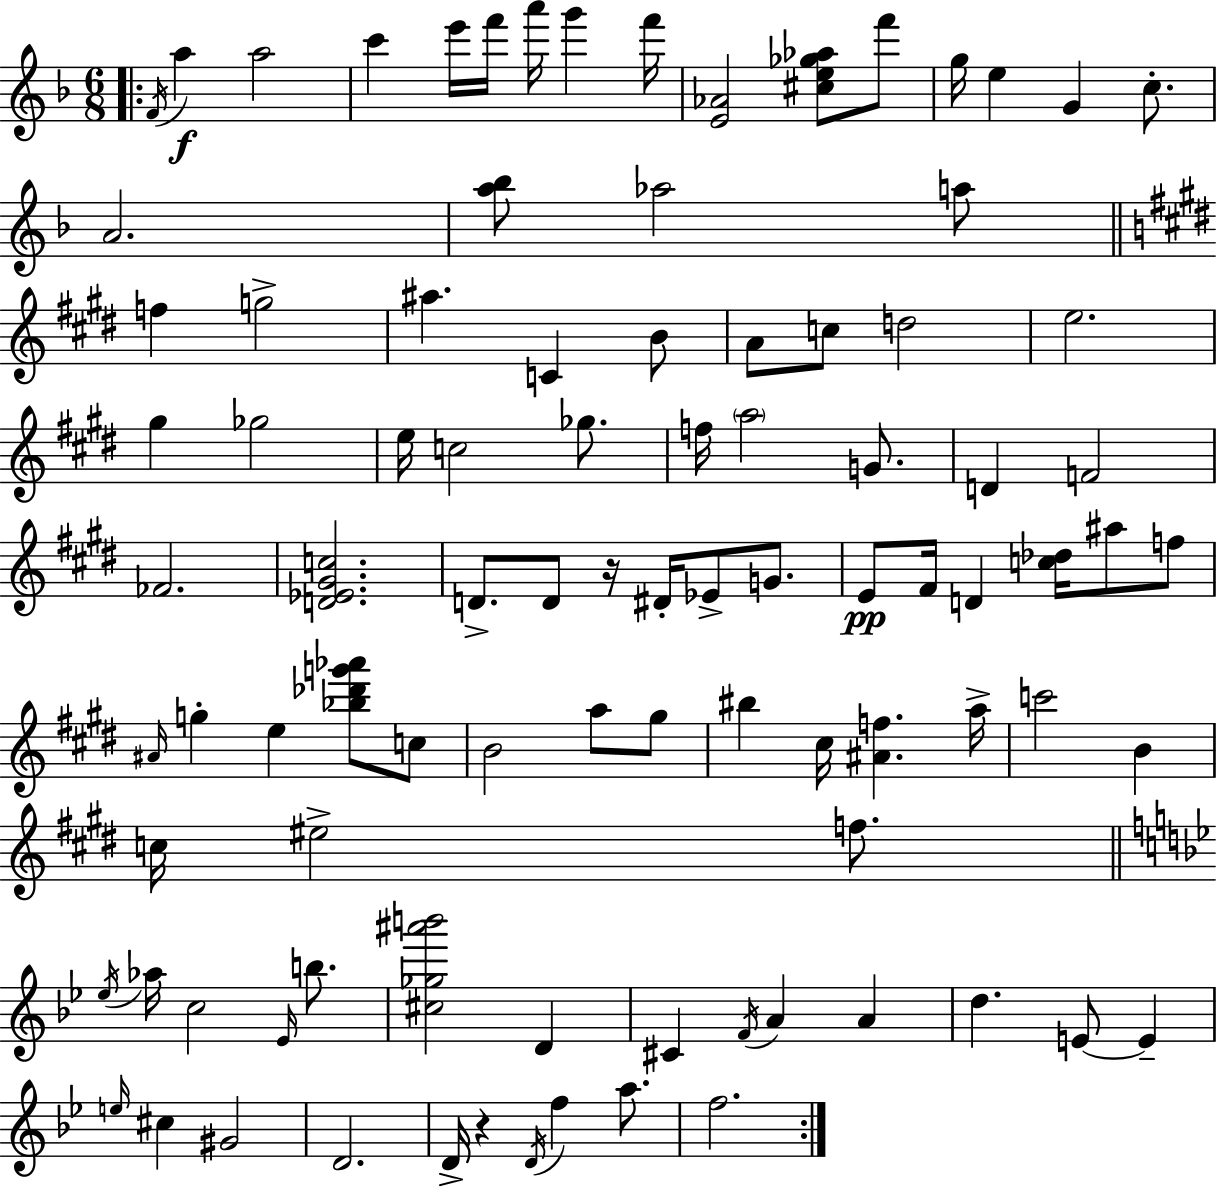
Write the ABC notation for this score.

X:1
T:
M:6/8
L:1/8
K:Dm
|: {/F/2} !f!a2 a4 | c'2 e'/2 f'/2 a'/2 g'2 f'/2 | [E_A]4 [^ce_g_a] f' | g/2 e2 G2 .c3/2 |
A6 | [ab] _a4 =a ||
K:E
=f2 !accent!=g4 | ^a3 =C2 B | A =c =d4 | e6 |
g2 _g4 | e/2 =c4 _g3/2 | =f/2 a4 =G3/2 | =D2 =F4 |
_F6 | [=D_EG=c]6 | !accent!=D3/2 =D z/2 .^D/2 !accent!_E =G3/2 | !pp!E F/2 =D2 [=c_d]/2 ^a =f |
{^A/2} .=g2 e2 [_b_d'=g'_a'] =c | B4 a g | ^b2 c/2 [^A=f]3 !accent!=a/2 | =c'4 B2 |
=c/2 !accent!^e4 =f3/2 ||
K:Gm
{/e/2} _a/2 c4 {E/2} =b3/2 | [^c_g^a'=b']4 D2 | ^C2 {/F/2} A2 A2 | d3 =E- !tenuto!=E2 |
{=e/2} ^c2 ^G4 | D6 | !accent!D/2 z2 {/D/2} f2 a3/2 | f6 :|